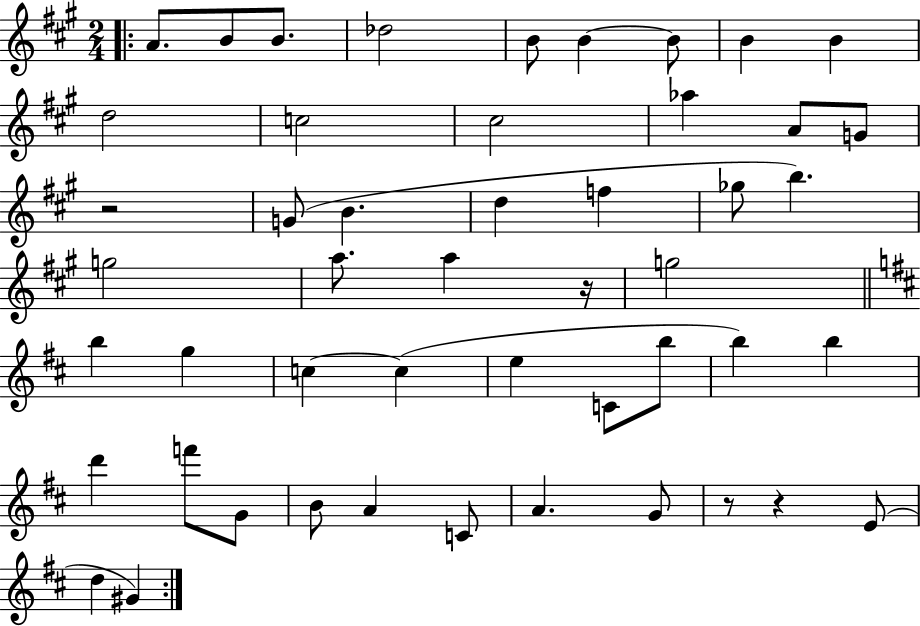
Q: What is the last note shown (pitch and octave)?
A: G#4